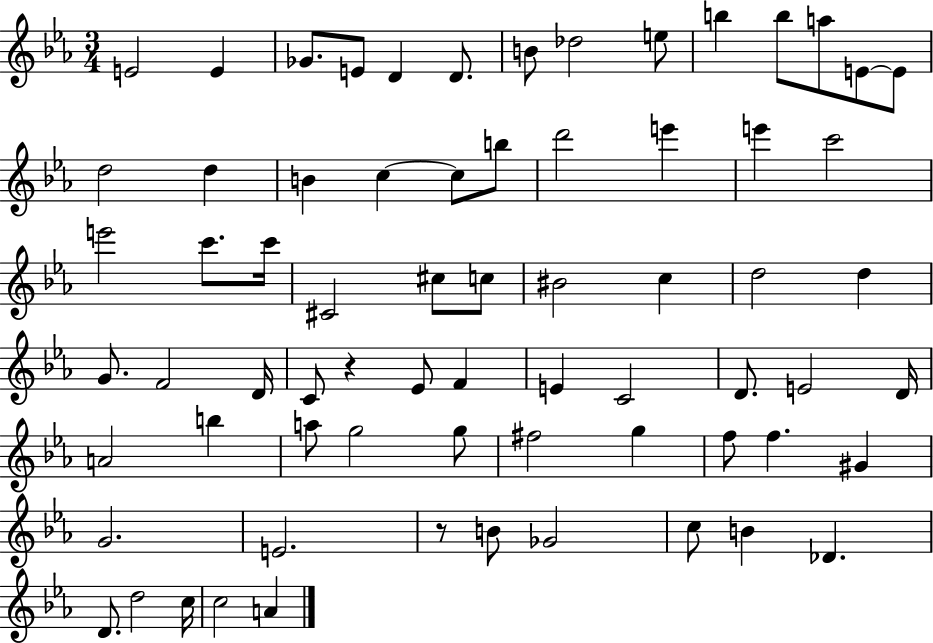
E4/h E4/q Gb4/e. E4/e D4/q D4/e. B4/e Db5/h E5/e B5/q B5/e A5/e E4/e E4/e D5/h D5/q B4/q C5/q C5/e B5/e D6/h E6/q E6/q C6/h E6/h C6/e. C6/s C#4/h C#5/e C5/e B#4/h C5/q D5/h D5/q G4/e. F4/h D4/s C4/e R/q Eb4/e F4/q E4/q C4/h D4/e. E4/h D4/s A4/h B5/q A5/e G5/h G5/e F#5/h G5/q F5/e F5/q. G#4/q G4/h. E4/h. R/e B4/e Gb4/h C5/e B4/q Db4/q. D4/e. D5/h C5/s C5/h A4/q